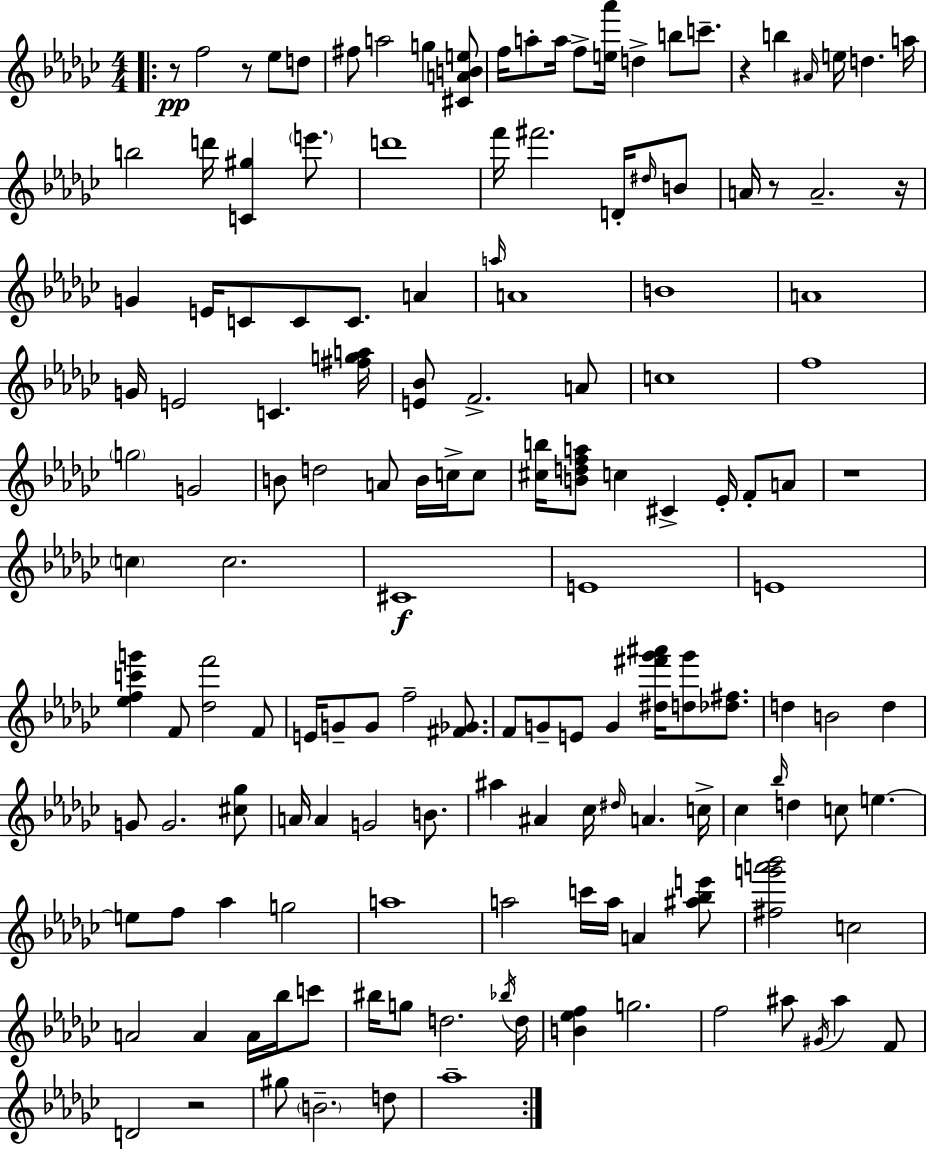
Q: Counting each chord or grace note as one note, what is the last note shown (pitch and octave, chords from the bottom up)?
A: Ab5